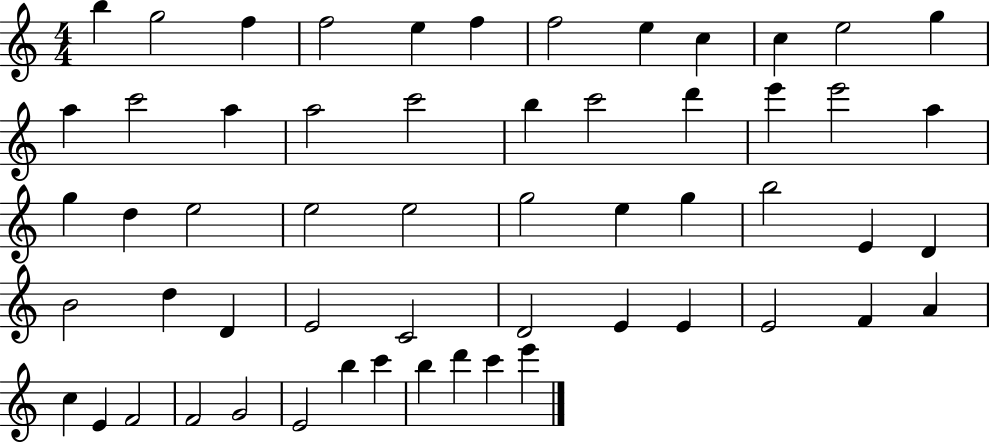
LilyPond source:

{
  \clef treble
  \numericTimeSignature
  \time 4/4
  \key c \major
  b''4 g''2 f''4 | f''2 e''4 f''4 | f''2 e''4 c''4 | c''4 e''2 g''4 | \break a''4 c'''2 a''4 | a''2 c'''2 | b''4 c'''2 d'''4 | e'''4 e'''2 a''4 | \break g''4 d''4 e''2 | e''2 e''2 | g''2 e''4 g''4 | b''2 e'4 d'4 | \break b'2 d''4 d'4 | e'2 c'2 | d'2 e'4 e'4 | e'2 f'4 a'4 | \break c''4 e'4 f'2 | f'2 g'2 | e'2 b''4 c'''4 | b''4 d'''4 c'''4 e'''4 | \break \bar "|."
}